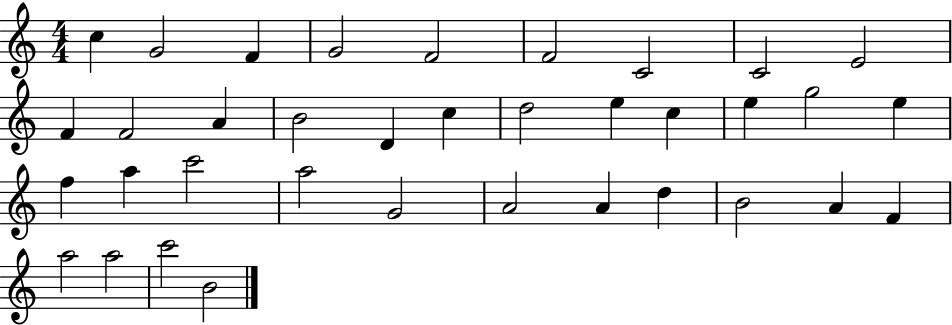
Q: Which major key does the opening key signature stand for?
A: C major